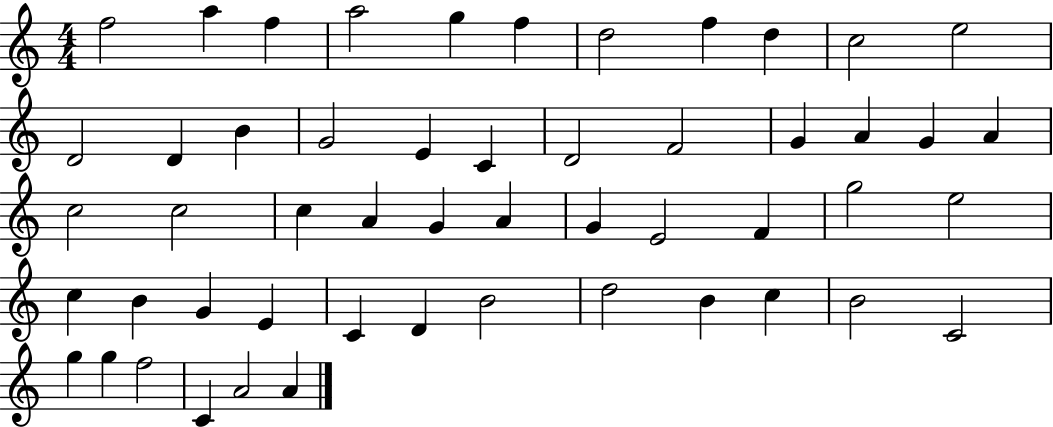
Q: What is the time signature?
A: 4/4